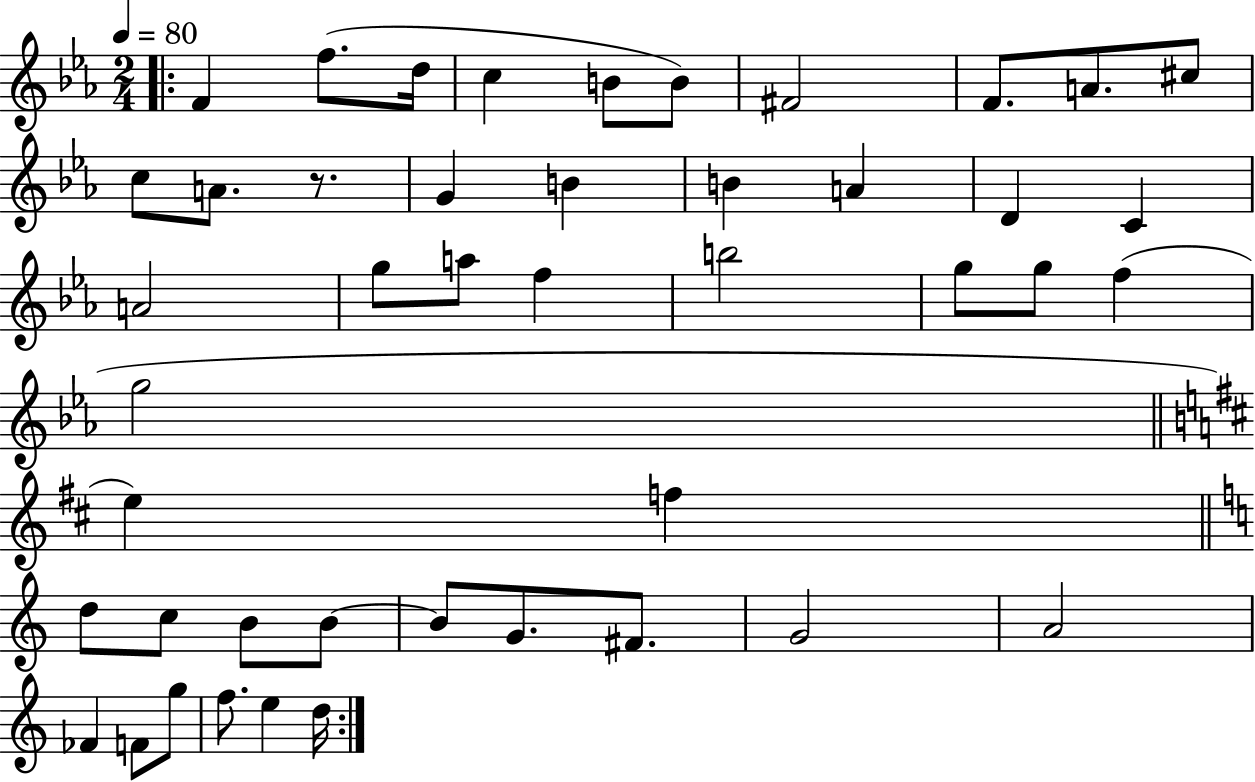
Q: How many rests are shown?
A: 1